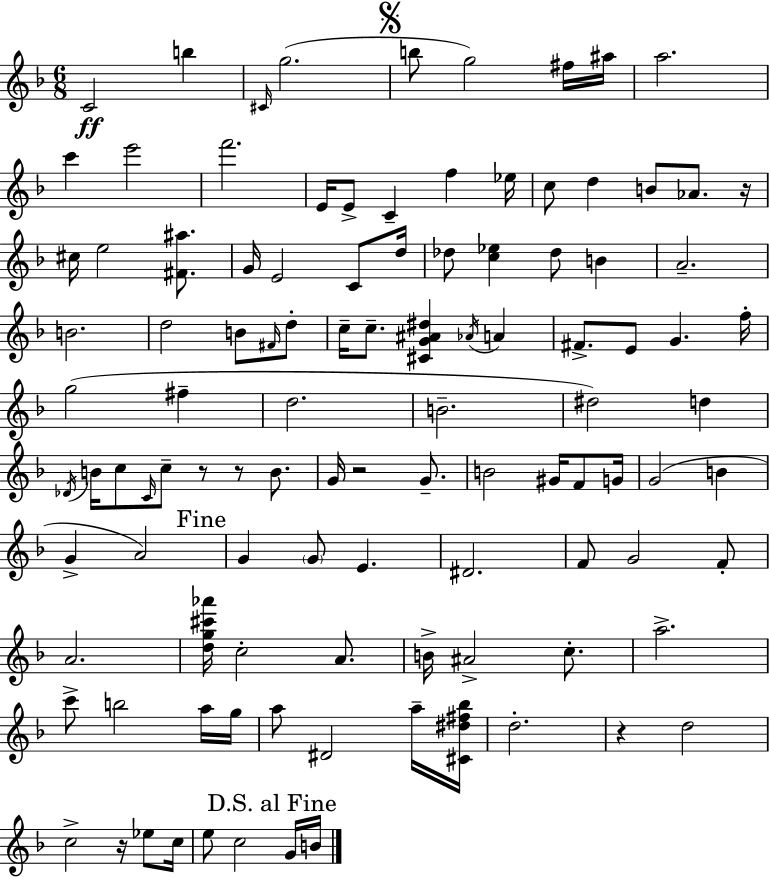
{
  \clef treble
  \numericTimeSignature
  \time 6/8
  \key d \minor
  c'2\ff b''4 | \grace { cis'16 }( g''2. | \mark \markup { \musicglyph "scripts.segno" } b''8 g''2) fis''16 ais''16 | a''2. | \break c'''4 e'''2 | f'''2. | e'16 e'8-> c'4-- f''4 ees''16 | c''8 d''4 b'8 aes'8. r16 | \break cis''16 e''2 <fis' ais''>8. | g'16 e'2 c'8 d''16 | des''8 <c'' ees''>4 des''8 b'4 | a'2.-- | \break b'2. | d''2 b'8 \grace { fis'16 } d''8-. | c''16-- c''8.-- <cis' g' ais' dis''>4 \acciaccatura { aes'16 } a'4 | fis'8.-> e'8 g'4. f''16-. | \break g''2( fis''4-- | d''2. | b'2.-- | dis''2) d''4 | \break \acciaccatura { des'16 } b'16 c''8 \grace { c'16 } c''8-- r8 r8 b'8. | g'16 r2 g'8.-- | b'2 gis'16 f'8 g'16 | g'2( b'4 | \break g'4-> a'2) | \once \override Score.RehearsalMark.break-visibility = #begin-of-line-invisible \once \override Score.RehearsalMark.self-alignment-X = #RIGHT \mark "Fine" g'4 \parenthesize g'8 e'4. | dis'2. | f'8 g'2 f'8-. | \break a'2. | <d'' g'' cis''' aes'''>16 c''2-. a'8. | b'16-> ais'2-> c''8.-. | a''2.-> | \break c'''8-> b''2 a''16 g''16 | a''8 dis'2 a''16-- <cis' dis'' fis'' bes''>16 | d''2.-. | r4 d''2 | \break c''2-> r16 ees''8 c''16 | e''8 c''2 g'16 b'16 | \once \override Score.RehearsalMark.break-visibility = #begin-of-line-invisible \once \override Score.RehearsalMark.self-alignment-X = #RIGHT \mark "D.S. al Fine" \bar "|."
}